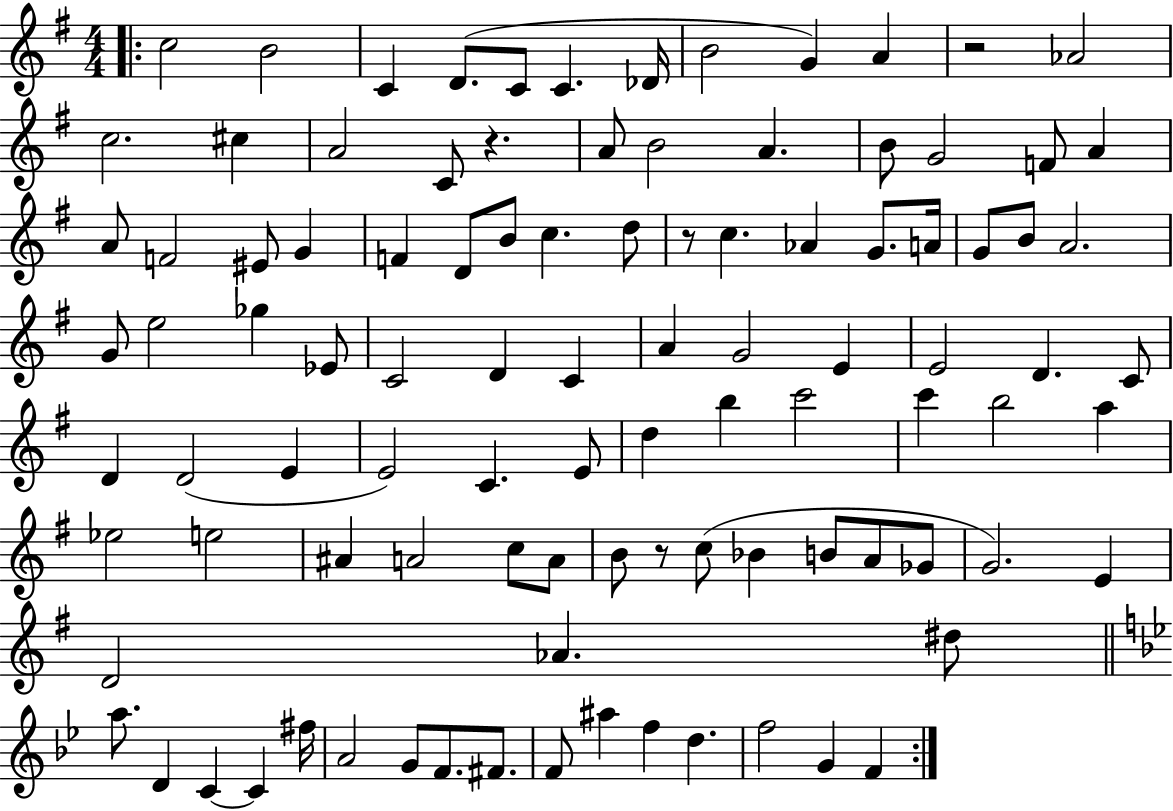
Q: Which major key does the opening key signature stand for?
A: G major